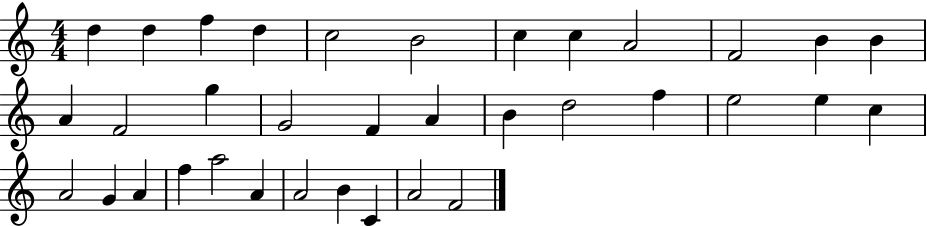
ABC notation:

X:1
T:
M:4/4
L:1/8
K:C
d2 d2 f2 d2 | c4 B4 | c2 c2 A4 | F4 B2 B2 |
A2 F4 g2 | G4 F2 A2 | B2 d4 f2 | e4 e2 c2 |
A4 G2 A2 | f2 a4 A2 | A4 B2 C2 | A4 F4 |]